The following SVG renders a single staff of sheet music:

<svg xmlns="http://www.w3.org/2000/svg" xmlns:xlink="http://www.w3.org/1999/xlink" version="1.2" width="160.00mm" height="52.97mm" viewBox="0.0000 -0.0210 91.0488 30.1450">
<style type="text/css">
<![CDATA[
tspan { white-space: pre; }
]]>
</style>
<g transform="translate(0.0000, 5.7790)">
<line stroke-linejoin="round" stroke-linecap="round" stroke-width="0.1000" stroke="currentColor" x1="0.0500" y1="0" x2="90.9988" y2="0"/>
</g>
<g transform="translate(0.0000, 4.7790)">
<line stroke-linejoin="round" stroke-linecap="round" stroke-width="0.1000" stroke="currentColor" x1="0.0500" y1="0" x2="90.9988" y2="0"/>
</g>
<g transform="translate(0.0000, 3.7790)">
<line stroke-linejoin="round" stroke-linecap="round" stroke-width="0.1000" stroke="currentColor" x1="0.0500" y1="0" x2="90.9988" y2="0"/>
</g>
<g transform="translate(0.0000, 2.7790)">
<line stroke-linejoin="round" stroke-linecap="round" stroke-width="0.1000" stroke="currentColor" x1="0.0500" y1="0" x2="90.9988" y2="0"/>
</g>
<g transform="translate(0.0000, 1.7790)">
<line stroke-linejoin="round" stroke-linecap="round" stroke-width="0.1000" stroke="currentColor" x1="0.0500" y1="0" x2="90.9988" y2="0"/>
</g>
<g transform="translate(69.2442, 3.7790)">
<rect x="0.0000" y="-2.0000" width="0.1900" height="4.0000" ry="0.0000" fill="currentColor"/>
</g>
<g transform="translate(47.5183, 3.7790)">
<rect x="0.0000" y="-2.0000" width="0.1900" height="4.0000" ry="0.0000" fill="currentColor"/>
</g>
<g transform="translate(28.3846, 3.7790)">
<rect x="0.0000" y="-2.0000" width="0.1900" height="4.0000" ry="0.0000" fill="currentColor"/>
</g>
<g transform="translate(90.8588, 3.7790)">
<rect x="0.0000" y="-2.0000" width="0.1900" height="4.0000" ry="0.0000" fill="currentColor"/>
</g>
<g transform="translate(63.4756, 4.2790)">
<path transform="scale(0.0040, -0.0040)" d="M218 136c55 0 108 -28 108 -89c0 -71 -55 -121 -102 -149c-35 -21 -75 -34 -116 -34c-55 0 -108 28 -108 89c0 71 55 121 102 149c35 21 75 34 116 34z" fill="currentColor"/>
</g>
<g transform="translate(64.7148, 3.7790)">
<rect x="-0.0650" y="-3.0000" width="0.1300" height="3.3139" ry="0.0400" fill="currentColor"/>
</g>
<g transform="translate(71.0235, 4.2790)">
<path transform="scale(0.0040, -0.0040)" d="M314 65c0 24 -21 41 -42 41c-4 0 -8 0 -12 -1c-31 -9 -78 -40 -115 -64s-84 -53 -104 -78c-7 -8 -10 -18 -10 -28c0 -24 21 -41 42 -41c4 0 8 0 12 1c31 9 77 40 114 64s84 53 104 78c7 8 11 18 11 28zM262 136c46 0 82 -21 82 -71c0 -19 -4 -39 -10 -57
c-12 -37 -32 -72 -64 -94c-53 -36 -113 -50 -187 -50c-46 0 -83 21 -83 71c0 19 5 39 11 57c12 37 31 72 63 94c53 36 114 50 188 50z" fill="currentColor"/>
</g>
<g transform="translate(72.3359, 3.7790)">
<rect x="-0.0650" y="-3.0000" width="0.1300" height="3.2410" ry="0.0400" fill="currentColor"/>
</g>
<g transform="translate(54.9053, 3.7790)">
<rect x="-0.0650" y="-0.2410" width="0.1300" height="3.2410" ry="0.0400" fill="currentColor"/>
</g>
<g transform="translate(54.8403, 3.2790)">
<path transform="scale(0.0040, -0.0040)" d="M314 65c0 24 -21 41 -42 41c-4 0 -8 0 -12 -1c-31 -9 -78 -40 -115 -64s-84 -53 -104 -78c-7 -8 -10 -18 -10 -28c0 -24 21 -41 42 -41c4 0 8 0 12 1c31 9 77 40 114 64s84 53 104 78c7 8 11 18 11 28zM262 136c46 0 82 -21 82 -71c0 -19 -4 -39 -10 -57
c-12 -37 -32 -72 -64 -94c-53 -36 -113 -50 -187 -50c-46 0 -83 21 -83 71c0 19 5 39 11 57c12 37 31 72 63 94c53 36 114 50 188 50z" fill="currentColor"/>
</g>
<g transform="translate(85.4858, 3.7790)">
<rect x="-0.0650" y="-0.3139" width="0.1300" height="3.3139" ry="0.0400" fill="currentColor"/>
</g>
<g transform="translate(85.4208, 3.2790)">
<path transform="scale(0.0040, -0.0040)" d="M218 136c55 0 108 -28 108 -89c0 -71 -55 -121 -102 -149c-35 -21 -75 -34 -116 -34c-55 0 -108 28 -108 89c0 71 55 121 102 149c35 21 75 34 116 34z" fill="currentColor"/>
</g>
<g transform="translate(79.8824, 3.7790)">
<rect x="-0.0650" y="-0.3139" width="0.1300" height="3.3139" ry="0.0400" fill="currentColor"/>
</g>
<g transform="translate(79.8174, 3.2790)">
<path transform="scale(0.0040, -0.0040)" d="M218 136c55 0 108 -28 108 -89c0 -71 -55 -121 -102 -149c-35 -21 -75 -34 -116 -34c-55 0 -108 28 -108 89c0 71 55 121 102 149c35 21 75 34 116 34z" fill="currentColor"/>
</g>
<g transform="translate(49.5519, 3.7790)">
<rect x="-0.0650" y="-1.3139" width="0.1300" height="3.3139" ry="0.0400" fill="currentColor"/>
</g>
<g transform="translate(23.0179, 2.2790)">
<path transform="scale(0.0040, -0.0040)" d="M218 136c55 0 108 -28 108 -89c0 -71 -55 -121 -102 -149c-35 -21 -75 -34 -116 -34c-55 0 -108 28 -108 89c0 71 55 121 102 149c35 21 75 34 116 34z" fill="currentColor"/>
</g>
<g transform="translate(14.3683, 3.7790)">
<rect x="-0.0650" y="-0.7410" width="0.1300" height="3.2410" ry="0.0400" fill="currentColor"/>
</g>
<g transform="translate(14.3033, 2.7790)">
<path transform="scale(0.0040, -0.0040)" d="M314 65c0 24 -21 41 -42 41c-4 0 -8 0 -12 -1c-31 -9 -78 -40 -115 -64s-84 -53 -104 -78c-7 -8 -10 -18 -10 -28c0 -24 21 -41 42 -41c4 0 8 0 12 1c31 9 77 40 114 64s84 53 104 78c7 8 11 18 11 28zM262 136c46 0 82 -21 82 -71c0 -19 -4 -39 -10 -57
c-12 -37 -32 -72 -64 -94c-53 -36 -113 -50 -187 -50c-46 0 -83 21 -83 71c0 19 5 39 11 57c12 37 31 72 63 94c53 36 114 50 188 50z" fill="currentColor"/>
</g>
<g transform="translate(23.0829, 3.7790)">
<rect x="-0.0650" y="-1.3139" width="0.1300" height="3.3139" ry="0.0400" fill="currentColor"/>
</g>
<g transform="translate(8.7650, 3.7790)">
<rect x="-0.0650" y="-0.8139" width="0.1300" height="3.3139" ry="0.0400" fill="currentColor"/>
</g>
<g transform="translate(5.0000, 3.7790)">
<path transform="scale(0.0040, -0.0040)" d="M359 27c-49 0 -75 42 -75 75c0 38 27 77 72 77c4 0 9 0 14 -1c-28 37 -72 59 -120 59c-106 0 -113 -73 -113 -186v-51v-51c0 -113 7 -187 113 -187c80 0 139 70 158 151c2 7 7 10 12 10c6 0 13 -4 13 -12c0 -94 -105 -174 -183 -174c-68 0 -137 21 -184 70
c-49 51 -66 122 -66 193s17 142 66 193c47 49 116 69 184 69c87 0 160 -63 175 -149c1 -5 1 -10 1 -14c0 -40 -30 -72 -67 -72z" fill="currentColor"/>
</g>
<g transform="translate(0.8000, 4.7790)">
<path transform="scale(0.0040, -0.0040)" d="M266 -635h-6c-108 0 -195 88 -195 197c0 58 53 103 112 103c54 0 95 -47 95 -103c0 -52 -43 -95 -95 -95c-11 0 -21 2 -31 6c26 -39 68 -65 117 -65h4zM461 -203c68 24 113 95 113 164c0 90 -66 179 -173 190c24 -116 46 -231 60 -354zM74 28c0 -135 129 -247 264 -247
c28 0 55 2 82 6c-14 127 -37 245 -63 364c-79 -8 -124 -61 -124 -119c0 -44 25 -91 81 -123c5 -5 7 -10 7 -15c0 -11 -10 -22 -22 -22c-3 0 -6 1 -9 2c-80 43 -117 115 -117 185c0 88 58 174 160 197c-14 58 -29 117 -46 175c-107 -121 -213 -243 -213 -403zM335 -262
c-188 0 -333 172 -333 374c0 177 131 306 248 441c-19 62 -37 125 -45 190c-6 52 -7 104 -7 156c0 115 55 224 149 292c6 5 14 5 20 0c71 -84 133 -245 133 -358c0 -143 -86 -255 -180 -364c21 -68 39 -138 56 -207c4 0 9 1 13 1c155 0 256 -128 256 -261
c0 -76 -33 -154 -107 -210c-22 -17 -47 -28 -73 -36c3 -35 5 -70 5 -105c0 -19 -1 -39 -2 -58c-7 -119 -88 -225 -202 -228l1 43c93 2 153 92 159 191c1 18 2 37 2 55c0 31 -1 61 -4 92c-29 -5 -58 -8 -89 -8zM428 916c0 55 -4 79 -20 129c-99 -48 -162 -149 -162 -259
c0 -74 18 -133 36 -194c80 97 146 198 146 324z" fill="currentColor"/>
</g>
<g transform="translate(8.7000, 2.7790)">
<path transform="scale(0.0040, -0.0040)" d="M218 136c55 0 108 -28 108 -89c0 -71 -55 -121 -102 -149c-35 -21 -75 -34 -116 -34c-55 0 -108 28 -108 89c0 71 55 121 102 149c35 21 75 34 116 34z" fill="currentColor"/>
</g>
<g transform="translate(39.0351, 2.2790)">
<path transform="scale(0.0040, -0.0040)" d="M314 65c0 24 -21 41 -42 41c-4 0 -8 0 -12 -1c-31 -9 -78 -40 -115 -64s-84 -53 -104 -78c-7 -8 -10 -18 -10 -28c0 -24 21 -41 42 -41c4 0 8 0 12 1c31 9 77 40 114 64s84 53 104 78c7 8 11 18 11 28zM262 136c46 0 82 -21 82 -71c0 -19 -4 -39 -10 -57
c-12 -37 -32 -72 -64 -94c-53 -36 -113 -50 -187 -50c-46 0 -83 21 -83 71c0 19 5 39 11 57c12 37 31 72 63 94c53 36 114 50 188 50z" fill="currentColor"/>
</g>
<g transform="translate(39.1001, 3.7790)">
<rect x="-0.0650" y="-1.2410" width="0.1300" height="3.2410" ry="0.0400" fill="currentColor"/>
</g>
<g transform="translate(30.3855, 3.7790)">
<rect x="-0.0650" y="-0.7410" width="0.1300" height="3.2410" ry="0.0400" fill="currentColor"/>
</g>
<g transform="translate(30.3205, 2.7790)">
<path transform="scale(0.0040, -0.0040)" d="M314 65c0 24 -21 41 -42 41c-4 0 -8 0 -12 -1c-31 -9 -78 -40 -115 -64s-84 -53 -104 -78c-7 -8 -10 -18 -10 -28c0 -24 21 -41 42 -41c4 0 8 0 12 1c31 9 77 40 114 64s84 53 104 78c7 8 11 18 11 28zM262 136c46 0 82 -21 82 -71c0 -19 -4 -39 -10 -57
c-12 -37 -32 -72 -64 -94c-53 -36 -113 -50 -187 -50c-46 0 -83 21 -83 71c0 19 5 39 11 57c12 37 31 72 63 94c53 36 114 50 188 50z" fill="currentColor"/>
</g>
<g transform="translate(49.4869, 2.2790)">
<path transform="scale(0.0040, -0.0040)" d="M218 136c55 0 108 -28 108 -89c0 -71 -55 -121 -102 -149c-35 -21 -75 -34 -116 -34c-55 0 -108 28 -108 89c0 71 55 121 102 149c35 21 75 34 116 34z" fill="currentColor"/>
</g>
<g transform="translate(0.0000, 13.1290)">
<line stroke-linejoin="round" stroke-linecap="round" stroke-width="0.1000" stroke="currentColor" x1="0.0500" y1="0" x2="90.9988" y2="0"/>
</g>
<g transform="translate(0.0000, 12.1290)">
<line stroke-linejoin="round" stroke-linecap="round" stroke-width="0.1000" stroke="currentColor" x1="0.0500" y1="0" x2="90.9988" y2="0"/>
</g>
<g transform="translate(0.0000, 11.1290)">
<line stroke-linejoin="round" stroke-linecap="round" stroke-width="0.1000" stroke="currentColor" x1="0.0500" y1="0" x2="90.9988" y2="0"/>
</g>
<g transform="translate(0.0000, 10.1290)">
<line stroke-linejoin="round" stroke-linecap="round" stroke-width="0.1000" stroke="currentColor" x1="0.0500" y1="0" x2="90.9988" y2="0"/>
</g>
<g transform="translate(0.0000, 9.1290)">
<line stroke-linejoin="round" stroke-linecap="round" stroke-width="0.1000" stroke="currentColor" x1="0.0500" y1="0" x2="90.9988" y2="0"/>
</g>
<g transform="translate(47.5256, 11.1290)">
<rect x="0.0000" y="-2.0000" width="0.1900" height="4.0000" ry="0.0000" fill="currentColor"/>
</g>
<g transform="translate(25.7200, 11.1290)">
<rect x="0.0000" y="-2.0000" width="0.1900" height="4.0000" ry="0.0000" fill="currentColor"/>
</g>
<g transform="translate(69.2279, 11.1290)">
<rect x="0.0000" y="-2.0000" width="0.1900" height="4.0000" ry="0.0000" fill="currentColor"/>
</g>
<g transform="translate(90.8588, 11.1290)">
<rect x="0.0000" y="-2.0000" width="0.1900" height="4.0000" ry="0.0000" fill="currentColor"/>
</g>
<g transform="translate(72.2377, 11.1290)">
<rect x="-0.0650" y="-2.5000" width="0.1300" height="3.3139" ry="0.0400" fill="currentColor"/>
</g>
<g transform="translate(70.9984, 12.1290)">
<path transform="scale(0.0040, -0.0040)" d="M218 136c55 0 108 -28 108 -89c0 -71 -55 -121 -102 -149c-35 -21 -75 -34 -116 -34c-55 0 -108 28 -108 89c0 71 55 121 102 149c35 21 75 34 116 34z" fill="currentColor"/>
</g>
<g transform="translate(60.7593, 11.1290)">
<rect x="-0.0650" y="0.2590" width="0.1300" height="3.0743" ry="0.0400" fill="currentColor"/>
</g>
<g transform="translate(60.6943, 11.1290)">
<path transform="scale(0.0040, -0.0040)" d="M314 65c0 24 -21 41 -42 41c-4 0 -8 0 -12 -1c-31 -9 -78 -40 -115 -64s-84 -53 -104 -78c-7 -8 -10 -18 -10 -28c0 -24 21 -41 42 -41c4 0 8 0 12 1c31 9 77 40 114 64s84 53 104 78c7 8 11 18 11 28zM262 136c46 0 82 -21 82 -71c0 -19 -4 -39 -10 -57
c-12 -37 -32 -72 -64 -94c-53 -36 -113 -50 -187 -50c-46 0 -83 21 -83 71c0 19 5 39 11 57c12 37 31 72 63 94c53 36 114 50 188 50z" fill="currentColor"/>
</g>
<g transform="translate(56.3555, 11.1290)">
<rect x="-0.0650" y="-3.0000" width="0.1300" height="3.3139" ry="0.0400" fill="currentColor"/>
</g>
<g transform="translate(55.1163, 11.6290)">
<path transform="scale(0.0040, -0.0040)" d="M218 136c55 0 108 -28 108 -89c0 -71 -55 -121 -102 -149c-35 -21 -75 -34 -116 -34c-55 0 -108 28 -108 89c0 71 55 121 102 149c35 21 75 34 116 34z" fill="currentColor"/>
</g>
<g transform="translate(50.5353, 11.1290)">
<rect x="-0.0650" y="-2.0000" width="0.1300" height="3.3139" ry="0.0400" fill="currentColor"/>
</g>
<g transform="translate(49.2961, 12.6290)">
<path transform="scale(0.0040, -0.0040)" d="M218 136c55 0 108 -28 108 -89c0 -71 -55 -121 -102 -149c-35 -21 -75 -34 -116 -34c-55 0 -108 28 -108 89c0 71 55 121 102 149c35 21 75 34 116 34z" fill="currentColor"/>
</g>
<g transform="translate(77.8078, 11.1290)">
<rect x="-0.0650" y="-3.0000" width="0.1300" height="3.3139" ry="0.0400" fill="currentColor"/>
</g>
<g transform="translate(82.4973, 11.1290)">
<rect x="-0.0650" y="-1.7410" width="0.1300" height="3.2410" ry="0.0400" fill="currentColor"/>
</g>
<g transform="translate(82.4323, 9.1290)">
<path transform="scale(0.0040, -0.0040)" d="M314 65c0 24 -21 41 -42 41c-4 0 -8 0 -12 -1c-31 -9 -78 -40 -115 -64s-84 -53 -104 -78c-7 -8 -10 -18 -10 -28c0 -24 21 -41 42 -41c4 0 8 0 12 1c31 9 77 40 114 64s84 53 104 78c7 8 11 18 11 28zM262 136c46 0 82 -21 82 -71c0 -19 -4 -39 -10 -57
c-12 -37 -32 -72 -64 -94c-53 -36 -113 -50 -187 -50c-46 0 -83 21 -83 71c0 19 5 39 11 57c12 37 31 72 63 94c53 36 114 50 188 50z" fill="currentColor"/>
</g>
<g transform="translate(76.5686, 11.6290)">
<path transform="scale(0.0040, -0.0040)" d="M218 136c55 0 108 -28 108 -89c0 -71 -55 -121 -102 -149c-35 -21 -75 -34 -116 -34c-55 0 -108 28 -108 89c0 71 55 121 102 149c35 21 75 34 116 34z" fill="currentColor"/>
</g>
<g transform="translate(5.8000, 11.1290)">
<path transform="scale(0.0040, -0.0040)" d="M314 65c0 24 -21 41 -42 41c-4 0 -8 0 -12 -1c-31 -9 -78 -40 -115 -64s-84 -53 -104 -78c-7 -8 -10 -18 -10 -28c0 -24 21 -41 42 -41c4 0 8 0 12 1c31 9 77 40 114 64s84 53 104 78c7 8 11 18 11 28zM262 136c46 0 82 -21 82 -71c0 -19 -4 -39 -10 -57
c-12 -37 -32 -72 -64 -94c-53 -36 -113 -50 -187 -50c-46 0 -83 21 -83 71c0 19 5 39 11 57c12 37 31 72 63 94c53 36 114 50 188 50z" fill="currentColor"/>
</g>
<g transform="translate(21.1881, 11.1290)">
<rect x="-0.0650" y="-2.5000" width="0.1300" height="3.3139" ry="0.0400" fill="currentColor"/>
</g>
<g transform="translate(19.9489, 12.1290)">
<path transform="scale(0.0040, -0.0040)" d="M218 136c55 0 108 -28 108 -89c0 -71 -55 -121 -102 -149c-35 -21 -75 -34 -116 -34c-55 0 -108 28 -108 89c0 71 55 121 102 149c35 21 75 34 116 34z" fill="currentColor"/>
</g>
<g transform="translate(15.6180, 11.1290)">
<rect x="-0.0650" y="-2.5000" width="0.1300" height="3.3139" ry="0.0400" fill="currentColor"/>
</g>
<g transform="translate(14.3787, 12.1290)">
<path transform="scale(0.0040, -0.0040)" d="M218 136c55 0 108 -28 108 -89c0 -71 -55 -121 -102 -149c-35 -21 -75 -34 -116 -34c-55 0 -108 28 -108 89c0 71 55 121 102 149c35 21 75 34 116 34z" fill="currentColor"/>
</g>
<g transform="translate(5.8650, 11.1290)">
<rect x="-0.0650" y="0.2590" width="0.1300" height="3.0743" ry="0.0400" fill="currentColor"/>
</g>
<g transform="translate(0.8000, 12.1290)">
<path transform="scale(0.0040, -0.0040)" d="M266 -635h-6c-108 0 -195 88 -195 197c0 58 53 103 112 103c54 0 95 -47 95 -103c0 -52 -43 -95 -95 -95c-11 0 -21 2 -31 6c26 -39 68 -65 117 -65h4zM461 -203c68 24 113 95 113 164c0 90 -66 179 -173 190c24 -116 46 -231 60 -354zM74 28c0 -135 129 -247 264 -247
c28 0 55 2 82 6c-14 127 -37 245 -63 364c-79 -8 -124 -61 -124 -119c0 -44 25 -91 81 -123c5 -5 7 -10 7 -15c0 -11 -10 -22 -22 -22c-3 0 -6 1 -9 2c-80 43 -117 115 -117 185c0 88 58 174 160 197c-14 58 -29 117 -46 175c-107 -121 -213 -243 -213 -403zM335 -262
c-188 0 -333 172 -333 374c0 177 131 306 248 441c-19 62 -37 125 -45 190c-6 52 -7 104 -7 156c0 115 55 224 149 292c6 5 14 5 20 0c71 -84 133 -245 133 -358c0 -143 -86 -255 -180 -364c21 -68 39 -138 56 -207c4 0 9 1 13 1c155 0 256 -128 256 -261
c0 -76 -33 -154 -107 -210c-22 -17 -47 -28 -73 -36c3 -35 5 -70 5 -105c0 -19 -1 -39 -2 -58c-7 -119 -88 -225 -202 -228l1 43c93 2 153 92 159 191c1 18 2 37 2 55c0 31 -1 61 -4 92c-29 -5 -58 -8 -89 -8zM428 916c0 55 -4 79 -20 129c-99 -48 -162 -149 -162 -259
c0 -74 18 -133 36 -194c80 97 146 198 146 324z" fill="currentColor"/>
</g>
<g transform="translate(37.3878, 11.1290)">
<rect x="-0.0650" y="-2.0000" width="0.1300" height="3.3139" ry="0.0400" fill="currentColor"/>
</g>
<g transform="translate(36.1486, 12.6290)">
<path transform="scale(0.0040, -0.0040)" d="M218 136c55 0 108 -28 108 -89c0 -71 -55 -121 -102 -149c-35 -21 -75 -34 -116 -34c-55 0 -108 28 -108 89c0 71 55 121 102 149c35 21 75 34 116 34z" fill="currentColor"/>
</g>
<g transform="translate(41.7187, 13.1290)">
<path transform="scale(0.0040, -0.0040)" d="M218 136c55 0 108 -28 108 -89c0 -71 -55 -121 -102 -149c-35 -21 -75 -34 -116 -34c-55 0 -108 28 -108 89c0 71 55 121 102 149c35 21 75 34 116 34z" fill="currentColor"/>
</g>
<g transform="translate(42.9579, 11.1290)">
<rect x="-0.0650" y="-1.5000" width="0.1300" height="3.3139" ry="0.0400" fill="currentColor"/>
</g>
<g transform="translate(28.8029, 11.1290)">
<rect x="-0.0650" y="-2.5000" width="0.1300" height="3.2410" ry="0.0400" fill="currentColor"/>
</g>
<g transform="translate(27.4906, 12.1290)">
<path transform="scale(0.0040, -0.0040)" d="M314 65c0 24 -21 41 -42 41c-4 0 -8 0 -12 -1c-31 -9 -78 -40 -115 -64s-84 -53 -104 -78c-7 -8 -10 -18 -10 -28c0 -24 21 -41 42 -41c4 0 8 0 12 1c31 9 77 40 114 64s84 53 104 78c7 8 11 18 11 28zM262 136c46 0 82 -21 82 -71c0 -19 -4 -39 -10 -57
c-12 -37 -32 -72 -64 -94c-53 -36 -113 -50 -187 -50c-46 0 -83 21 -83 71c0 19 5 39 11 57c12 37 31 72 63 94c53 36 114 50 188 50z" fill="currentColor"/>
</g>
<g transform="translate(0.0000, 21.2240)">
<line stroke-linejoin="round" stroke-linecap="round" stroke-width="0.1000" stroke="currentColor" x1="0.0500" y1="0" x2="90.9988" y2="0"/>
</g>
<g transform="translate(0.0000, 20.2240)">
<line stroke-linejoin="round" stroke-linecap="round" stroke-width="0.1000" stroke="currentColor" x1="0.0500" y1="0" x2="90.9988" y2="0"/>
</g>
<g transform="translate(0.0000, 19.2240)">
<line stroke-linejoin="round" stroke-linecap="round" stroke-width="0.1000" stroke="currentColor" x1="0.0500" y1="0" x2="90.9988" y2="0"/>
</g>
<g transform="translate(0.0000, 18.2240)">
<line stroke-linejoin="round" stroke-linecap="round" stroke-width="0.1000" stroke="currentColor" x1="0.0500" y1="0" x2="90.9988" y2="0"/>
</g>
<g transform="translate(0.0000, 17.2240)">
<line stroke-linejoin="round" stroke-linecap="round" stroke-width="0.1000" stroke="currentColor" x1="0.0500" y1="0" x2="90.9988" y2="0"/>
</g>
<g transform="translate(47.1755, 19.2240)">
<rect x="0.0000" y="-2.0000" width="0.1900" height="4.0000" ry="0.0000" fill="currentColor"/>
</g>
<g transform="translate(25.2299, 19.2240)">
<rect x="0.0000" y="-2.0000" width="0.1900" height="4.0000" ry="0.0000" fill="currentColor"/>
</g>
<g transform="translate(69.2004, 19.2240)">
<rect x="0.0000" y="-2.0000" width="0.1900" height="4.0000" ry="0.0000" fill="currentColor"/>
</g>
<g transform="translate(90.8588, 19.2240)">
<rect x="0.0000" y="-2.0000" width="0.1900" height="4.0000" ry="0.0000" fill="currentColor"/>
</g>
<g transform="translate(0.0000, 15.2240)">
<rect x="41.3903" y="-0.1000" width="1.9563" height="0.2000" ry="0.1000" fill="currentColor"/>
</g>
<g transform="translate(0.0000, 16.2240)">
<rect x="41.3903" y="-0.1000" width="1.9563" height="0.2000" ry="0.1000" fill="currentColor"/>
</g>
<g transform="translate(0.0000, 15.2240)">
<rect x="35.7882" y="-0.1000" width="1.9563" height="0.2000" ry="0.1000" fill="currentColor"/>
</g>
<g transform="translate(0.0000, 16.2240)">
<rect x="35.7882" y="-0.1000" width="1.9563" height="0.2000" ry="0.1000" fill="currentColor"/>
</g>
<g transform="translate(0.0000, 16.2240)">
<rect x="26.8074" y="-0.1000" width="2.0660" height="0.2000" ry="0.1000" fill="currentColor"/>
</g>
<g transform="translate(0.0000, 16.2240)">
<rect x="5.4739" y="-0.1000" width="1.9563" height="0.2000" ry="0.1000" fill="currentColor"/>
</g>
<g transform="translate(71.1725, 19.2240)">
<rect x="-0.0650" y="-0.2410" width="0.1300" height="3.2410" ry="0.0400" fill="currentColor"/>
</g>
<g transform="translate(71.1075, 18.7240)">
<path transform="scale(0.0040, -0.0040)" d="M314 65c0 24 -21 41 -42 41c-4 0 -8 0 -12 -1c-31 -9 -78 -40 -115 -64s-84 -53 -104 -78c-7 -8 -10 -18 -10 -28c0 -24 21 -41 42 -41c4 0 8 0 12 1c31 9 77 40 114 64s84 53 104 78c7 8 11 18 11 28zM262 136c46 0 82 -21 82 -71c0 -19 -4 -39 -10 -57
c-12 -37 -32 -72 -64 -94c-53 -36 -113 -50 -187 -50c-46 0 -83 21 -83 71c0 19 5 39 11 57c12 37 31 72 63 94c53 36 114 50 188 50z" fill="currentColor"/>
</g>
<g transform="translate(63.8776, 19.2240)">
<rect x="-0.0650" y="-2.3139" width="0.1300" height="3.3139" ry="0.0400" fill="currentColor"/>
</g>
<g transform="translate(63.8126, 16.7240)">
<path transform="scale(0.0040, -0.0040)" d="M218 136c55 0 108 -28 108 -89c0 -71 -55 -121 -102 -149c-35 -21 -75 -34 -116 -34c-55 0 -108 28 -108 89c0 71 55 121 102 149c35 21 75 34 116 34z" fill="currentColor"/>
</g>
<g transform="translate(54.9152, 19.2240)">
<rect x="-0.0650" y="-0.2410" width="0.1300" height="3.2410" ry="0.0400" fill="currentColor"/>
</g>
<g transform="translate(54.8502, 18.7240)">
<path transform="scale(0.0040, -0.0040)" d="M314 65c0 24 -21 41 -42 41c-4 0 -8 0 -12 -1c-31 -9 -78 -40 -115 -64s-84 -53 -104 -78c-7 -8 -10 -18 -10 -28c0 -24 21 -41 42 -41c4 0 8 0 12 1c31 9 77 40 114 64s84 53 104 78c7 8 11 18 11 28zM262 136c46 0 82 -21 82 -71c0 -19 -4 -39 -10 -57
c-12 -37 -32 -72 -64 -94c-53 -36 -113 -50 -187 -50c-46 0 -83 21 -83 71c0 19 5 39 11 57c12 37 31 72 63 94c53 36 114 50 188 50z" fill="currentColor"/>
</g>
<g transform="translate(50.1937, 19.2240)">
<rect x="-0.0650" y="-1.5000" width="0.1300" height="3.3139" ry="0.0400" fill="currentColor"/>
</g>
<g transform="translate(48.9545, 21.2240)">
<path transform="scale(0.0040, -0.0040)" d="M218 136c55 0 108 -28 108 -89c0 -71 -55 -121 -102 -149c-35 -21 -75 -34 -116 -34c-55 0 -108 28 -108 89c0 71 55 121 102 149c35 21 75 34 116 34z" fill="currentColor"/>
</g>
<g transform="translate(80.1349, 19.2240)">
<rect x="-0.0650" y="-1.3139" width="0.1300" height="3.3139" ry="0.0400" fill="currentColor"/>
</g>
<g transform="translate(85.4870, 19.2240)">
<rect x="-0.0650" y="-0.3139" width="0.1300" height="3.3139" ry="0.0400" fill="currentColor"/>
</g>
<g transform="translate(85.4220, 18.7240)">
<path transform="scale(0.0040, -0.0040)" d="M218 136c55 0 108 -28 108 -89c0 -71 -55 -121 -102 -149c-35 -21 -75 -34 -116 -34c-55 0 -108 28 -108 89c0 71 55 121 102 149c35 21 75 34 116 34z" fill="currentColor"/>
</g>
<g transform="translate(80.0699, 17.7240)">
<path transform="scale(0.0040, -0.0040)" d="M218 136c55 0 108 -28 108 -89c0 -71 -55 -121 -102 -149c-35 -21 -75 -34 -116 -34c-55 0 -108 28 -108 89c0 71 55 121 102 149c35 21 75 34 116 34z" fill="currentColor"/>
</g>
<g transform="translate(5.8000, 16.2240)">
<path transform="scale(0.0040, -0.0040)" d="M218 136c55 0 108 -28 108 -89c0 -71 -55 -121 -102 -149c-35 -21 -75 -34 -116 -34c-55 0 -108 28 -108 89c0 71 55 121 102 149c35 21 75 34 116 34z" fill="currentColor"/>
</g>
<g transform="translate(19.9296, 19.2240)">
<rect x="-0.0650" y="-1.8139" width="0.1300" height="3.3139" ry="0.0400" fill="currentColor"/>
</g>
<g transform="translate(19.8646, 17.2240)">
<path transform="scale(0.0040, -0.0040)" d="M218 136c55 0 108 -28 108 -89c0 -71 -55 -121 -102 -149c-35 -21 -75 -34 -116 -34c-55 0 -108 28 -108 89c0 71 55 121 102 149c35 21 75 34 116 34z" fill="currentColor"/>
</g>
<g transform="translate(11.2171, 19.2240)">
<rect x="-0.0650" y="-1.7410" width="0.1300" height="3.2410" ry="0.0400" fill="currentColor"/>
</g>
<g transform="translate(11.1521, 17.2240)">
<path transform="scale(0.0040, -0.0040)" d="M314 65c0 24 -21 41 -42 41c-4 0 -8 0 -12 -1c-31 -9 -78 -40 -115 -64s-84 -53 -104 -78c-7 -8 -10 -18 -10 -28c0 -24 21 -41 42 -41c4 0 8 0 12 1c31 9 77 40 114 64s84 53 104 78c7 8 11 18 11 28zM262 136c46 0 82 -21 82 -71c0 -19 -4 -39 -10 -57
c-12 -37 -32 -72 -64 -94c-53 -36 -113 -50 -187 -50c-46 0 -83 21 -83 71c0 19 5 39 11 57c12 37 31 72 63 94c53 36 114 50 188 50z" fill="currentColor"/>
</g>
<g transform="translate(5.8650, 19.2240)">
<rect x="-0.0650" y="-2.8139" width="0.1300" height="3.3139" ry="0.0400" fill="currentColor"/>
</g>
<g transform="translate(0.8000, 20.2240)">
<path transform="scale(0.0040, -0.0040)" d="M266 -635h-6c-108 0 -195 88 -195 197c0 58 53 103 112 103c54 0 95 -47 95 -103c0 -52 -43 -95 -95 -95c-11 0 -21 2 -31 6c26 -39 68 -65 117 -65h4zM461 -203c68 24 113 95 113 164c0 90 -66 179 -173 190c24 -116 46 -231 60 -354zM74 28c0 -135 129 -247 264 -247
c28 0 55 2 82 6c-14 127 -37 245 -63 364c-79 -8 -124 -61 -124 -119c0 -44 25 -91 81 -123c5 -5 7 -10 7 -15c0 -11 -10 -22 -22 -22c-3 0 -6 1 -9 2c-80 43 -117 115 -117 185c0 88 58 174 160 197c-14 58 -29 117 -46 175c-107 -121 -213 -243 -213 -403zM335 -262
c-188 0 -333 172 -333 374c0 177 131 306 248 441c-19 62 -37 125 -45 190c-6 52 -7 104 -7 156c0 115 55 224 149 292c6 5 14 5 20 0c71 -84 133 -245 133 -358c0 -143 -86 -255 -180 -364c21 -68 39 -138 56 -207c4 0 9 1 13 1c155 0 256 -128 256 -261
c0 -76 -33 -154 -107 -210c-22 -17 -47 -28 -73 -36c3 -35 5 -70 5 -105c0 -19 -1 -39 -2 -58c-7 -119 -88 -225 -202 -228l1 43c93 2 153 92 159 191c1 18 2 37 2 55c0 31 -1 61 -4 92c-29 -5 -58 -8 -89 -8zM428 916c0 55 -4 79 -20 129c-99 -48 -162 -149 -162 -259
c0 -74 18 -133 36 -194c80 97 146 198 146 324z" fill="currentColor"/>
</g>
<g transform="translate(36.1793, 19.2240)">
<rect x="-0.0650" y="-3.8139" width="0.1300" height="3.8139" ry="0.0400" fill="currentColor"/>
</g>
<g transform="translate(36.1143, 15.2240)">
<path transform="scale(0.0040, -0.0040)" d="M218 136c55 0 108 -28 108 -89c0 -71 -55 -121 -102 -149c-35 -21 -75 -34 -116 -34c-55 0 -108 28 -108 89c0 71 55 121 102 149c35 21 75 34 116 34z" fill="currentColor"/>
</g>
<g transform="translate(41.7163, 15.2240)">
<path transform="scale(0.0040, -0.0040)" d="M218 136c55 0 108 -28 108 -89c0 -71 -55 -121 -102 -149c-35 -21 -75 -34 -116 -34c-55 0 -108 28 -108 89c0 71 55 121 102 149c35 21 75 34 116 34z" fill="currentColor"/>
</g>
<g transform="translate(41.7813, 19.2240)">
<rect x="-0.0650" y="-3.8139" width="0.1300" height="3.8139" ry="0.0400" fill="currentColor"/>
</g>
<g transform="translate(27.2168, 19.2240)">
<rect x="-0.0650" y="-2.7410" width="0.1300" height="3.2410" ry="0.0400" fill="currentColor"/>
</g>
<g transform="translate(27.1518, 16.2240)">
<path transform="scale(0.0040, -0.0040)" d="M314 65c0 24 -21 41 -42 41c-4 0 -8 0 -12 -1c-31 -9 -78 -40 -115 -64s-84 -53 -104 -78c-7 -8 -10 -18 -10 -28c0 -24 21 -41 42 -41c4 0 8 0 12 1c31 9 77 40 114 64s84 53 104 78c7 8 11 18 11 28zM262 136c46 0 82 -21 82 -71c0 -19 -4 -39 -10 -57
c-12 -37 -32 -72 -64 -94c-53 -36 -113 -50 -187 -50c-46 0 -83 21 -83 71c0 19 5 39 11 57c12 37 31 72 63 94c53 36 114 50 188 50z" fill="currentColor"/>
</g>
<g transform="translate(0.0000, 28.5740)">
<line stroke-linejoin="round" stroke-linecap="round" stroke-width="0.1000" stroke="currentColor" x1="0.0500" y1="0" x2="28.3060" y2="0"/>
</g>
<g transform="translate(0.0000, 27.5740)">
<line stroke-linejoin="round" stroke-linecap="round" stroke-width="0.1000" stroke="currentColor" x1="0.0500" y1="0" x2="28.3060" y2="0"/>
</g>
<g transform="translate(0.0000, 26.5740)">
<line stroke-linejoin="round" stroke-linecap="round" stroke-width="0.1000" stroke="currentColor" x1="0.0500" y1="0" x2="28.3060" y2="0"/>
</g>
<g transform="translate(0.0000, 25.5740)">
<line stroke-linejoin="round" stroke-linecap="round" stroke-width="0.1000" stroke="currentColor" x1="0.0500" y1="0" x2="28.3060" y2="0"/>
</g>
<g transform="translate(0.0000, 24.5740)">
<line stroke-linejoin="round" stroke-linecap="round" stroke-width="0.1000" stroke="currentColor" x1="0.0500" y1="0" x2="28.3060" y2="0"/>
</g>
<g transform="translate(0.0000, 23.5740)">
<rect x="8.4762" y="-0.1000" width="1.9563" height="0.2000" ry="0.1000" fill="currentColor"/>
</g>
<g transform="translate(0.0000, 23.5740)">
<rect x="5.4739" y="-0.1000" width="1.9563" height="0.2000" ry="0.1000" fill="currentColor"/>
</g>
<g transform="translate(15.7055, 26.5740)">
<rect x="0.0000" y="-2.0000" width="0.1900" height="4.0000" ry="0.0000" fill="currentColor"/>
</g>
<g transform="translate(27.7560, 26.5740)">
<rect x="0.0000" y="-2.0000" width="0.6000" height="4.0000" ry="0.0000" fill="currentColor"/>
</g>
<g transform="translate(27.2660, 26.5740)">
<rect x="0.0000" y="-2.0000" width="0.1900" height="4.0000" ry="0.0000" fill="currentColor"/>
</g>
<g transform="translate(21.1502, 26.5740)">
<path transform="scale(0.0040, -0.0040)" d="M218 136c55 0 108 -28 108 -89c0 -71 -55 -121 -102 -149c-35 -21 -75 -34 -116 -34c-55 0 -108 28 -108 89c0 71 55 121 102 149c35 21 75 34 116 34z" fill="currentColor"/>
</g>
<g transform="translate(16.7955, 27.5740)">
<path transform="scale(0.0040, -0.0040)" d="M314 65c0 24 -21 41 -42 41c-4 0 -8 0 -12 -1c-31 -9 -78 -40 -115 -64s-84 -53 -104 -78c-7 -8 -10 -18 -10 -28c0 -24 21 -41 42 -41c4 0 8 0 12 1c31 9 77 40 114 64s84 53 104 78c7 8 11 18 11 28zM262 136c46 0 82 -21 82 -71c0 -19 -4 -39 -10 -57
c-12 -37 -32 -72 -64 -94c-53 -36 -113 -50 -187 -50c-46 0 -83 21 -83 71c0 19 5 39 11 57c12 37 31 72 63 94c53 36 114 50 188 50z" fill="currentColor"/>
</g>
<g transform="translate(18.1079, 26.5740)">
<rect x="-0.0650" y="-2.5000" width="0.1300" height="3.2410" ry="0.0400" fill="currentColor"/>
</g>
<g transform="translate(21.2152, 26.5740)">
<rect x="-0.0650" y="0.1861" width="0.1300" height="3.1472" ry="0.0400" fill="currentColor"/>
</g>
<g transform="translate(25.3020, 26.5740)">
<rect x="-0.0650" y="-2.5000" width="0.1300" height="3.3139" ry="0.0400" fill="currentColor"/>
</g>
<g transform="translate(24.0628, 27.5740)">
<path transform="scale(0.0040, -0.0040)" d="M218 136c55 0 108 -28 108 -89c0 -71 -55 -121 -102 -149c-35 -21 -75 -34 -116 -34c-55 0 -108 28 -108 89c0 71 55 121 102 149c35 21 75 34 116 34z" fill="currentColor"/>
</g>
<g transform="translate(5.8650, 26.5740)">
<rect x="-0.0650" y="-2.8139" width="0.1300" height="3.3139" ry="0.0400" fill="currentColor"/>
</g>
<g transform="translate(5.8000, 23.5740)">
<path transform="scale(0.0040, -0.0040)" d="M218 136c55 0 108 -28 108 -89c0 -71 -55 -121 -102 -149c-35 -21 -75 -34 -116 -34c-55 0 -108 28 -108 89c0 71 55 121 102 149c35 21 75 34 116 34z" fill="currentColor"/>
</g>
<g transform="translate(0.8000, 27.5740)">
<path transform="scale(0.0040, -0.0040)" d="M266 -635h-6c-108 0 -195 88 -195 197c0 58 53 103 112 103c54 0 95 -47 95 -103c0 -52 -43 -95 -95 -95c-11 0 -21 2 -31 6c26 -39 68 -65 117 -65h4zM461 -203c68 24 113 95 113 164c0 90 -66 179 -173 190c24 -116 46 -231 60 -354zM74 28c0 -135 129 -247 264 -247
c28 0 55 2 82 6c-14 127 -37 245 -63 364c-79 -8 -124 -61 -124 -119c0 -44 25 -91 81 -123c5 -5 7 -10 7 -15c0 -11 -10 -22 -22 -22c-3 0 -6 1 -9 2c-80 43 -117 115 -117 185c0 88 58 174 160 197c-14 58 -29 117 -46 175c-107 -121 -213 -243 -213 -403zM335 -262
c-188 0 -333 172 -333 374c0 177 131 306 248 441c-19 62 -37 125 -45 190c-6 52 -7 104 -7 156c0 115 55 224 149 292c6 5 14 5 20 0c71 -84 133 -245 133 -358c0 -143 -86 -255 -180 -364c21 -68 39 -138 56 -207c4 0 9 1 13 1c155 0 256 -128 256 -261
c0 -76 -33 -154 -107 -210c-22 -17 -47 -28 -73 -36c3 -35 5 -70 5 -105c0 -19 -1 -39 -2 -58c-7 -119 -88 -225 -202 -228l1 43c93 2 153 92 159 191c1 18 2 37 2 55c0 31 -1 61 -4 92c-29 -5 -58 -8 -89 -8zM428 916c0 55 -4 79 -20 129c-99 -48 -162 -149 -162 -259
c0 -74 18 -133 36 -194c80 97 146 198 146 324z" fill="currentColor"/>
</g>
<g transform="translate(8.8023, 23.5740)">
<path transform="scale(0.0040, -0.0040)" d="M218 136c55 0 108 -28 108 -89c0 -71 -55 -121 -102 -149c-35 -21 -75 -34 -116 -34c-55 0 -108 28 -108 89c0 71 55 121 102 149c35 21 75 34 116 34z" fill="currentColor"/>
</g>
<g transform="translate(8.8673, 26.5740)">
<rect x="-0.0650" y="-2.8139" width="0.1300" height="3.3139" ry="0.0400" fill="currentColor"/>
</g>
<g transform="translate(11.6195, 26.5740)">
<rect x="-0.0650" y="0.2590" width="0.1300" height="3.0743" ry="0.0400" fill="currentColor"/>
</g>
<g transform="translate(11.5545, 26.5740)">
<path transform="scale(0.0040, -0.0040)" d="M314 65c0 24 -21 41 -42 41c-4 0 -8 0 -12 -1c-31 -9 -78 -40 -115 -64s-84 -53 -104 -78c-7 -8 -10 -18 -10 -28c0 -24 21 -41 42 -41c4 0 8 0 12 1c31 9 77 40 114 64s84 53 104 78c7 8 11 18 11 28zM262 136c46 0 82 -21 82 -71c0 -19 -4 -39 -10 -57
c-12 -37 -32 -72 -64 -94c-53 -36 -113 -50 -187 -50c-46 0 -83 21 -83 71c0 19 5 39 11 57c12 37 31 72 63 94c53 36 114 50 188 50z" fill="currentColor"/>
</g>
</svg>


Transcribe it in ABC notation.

X:1
T:
M:C
L:1/8
K:C
d2 d4 e2 | d4 e4 | e2 c4 A2 | A4 c2 c2 |
B4 G2 G2 | G4 F2 E2 | F2 A2 B4 | G2 A2 f4 |
a2 f4 f2 | a4 c'2 c'2 | E2 c4 g2 | c4 e2 c2 |
a2 a2 B4 | G4 B2 G2 |]